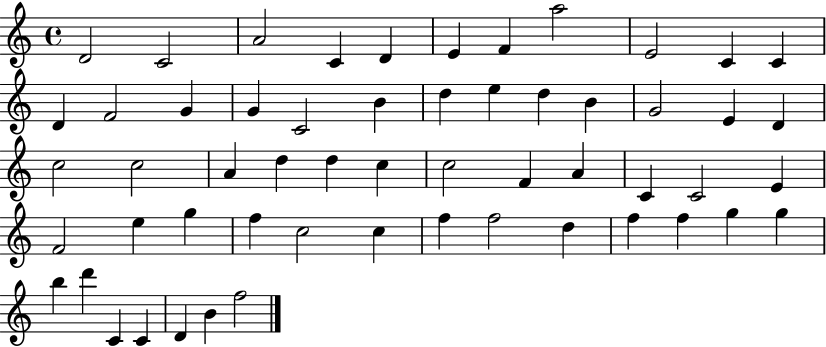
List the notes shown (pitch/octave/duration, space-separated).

D4/h C4/h A4/h C4/q D4/q E4/q F4/q A5/h E4/h C4/q C4/q D4/q F4/h G4/q G4/q C4/h B4/q D5/q E5/q D5/q B4/q G4/h E4/q D4/q C5/h C5/h A4/q D5/q D5/q C5/q C5/h F4/q A4/q C4/q C4/h E4/q F4/h E5/q G5/q F5/q C5/h C5/q F5/q F5/h D5/q F5/q F5/q G5/q G5/q B5/q D6/q C4/q C4/q D4/q B4/q F5/h